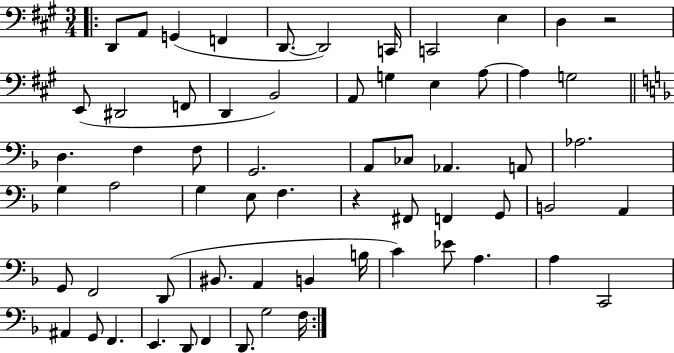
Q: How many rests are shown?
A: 2